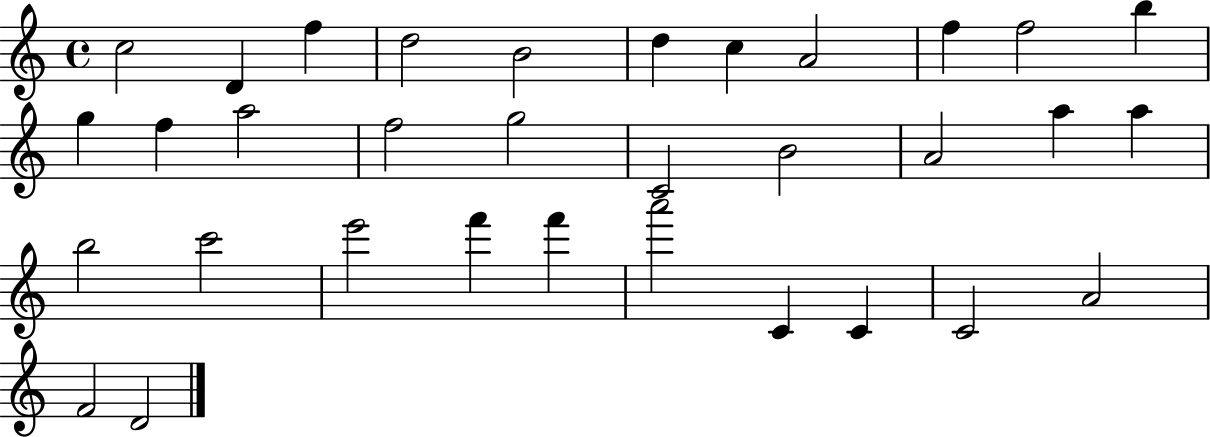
C5/h D4/q F5/q D5/h B4/h D5/q C5/q A4/h F5/q F5/h B5/q G5/q F5/q A5/h F5/h G5/h C4/h B4/h A4/h A5/q A5/q B5/h C6/h E6/h F6/q F6/q A6/h C4/q C4/q C4/h A4/h F4/h D4/h